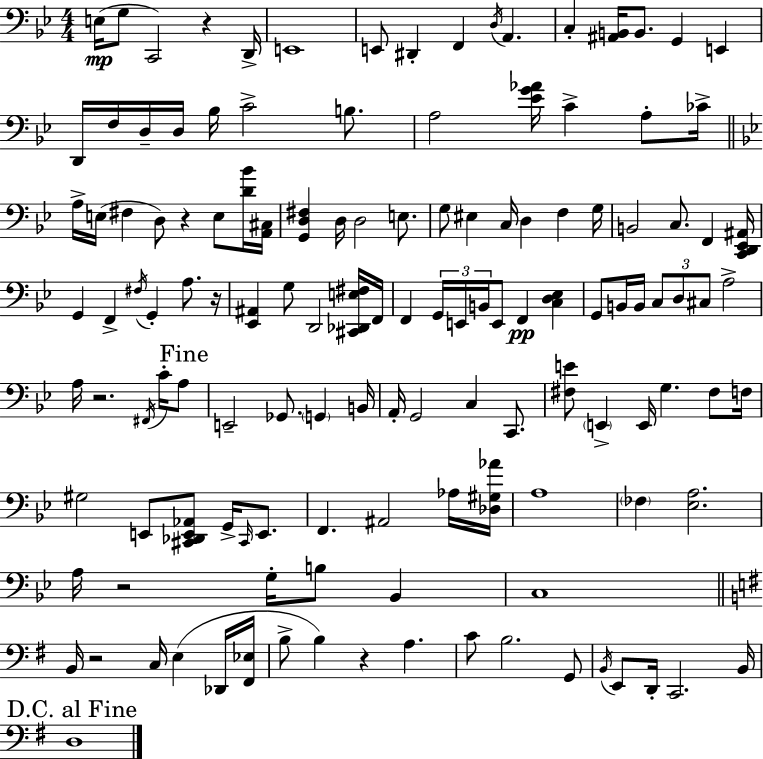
E3/s G3/e C2/h R/q D2/s E2/w E2/e D#2/q F2/q {D3/s} A2/q. C3/q [A#2,B2]/s B2/e. G2/q E2/q D2/s F3/s D3/s D3/s Bb3/s C4/h B3/e. A3/h [Eb4,G4,Ab4]/s C4/q A3/e Cb4/s A3/s E3/s F#3/q D3/e R/q E3/e [D4,Bb4]/s [A2,C#3]/s [G2,D3,F#3]/q D3/s D3/h E3/e. G3/e E#3/q C3/s D3/q F3/q G3/s B2/h C3/e. F2/q [C2,D2,Eb2,A#2]/s G2/q F2/q {F#3/s} G2/q A3/e. R/s [Eb2,A#2]/q G3/e D2/h [C#2,Db2,E3,F#3]/s F2/s F2/q 3(G2/s E2/s B2/s) E2/e F2/q [C3,D3,Eb3]/q G2/e B2/s B2/s 3(C3/e D3/e C#3/e) A3/h A3/s R/h. {F#2/s} C4/s A3/e E2/h Gb2/e. G2/q B2/s A2/s G2/h C3/q C2/e. [F#3,E4]/e E2/q E2/s G3/q. F#3/e F3/s G#3/h E2/e [C#2,Db2,E2,Ab2]/e G2/s {C#2/s} E2/e. F2/q. A#2/h Ab3/s [Db3,G#3,Ab4]/s A3/w Fb3/q [Eb3,A3]/h. A3/s R/h G3/s B3/e Bb2/q C3/w B2/s R/h C3/s E3/q Db2/s [F#2,Eb3]/s B3/e B3/q R/q A3/q. C4/e B3/h. G2/e {B2/s} E2/e D2/s C2/h. B2/s D3/w